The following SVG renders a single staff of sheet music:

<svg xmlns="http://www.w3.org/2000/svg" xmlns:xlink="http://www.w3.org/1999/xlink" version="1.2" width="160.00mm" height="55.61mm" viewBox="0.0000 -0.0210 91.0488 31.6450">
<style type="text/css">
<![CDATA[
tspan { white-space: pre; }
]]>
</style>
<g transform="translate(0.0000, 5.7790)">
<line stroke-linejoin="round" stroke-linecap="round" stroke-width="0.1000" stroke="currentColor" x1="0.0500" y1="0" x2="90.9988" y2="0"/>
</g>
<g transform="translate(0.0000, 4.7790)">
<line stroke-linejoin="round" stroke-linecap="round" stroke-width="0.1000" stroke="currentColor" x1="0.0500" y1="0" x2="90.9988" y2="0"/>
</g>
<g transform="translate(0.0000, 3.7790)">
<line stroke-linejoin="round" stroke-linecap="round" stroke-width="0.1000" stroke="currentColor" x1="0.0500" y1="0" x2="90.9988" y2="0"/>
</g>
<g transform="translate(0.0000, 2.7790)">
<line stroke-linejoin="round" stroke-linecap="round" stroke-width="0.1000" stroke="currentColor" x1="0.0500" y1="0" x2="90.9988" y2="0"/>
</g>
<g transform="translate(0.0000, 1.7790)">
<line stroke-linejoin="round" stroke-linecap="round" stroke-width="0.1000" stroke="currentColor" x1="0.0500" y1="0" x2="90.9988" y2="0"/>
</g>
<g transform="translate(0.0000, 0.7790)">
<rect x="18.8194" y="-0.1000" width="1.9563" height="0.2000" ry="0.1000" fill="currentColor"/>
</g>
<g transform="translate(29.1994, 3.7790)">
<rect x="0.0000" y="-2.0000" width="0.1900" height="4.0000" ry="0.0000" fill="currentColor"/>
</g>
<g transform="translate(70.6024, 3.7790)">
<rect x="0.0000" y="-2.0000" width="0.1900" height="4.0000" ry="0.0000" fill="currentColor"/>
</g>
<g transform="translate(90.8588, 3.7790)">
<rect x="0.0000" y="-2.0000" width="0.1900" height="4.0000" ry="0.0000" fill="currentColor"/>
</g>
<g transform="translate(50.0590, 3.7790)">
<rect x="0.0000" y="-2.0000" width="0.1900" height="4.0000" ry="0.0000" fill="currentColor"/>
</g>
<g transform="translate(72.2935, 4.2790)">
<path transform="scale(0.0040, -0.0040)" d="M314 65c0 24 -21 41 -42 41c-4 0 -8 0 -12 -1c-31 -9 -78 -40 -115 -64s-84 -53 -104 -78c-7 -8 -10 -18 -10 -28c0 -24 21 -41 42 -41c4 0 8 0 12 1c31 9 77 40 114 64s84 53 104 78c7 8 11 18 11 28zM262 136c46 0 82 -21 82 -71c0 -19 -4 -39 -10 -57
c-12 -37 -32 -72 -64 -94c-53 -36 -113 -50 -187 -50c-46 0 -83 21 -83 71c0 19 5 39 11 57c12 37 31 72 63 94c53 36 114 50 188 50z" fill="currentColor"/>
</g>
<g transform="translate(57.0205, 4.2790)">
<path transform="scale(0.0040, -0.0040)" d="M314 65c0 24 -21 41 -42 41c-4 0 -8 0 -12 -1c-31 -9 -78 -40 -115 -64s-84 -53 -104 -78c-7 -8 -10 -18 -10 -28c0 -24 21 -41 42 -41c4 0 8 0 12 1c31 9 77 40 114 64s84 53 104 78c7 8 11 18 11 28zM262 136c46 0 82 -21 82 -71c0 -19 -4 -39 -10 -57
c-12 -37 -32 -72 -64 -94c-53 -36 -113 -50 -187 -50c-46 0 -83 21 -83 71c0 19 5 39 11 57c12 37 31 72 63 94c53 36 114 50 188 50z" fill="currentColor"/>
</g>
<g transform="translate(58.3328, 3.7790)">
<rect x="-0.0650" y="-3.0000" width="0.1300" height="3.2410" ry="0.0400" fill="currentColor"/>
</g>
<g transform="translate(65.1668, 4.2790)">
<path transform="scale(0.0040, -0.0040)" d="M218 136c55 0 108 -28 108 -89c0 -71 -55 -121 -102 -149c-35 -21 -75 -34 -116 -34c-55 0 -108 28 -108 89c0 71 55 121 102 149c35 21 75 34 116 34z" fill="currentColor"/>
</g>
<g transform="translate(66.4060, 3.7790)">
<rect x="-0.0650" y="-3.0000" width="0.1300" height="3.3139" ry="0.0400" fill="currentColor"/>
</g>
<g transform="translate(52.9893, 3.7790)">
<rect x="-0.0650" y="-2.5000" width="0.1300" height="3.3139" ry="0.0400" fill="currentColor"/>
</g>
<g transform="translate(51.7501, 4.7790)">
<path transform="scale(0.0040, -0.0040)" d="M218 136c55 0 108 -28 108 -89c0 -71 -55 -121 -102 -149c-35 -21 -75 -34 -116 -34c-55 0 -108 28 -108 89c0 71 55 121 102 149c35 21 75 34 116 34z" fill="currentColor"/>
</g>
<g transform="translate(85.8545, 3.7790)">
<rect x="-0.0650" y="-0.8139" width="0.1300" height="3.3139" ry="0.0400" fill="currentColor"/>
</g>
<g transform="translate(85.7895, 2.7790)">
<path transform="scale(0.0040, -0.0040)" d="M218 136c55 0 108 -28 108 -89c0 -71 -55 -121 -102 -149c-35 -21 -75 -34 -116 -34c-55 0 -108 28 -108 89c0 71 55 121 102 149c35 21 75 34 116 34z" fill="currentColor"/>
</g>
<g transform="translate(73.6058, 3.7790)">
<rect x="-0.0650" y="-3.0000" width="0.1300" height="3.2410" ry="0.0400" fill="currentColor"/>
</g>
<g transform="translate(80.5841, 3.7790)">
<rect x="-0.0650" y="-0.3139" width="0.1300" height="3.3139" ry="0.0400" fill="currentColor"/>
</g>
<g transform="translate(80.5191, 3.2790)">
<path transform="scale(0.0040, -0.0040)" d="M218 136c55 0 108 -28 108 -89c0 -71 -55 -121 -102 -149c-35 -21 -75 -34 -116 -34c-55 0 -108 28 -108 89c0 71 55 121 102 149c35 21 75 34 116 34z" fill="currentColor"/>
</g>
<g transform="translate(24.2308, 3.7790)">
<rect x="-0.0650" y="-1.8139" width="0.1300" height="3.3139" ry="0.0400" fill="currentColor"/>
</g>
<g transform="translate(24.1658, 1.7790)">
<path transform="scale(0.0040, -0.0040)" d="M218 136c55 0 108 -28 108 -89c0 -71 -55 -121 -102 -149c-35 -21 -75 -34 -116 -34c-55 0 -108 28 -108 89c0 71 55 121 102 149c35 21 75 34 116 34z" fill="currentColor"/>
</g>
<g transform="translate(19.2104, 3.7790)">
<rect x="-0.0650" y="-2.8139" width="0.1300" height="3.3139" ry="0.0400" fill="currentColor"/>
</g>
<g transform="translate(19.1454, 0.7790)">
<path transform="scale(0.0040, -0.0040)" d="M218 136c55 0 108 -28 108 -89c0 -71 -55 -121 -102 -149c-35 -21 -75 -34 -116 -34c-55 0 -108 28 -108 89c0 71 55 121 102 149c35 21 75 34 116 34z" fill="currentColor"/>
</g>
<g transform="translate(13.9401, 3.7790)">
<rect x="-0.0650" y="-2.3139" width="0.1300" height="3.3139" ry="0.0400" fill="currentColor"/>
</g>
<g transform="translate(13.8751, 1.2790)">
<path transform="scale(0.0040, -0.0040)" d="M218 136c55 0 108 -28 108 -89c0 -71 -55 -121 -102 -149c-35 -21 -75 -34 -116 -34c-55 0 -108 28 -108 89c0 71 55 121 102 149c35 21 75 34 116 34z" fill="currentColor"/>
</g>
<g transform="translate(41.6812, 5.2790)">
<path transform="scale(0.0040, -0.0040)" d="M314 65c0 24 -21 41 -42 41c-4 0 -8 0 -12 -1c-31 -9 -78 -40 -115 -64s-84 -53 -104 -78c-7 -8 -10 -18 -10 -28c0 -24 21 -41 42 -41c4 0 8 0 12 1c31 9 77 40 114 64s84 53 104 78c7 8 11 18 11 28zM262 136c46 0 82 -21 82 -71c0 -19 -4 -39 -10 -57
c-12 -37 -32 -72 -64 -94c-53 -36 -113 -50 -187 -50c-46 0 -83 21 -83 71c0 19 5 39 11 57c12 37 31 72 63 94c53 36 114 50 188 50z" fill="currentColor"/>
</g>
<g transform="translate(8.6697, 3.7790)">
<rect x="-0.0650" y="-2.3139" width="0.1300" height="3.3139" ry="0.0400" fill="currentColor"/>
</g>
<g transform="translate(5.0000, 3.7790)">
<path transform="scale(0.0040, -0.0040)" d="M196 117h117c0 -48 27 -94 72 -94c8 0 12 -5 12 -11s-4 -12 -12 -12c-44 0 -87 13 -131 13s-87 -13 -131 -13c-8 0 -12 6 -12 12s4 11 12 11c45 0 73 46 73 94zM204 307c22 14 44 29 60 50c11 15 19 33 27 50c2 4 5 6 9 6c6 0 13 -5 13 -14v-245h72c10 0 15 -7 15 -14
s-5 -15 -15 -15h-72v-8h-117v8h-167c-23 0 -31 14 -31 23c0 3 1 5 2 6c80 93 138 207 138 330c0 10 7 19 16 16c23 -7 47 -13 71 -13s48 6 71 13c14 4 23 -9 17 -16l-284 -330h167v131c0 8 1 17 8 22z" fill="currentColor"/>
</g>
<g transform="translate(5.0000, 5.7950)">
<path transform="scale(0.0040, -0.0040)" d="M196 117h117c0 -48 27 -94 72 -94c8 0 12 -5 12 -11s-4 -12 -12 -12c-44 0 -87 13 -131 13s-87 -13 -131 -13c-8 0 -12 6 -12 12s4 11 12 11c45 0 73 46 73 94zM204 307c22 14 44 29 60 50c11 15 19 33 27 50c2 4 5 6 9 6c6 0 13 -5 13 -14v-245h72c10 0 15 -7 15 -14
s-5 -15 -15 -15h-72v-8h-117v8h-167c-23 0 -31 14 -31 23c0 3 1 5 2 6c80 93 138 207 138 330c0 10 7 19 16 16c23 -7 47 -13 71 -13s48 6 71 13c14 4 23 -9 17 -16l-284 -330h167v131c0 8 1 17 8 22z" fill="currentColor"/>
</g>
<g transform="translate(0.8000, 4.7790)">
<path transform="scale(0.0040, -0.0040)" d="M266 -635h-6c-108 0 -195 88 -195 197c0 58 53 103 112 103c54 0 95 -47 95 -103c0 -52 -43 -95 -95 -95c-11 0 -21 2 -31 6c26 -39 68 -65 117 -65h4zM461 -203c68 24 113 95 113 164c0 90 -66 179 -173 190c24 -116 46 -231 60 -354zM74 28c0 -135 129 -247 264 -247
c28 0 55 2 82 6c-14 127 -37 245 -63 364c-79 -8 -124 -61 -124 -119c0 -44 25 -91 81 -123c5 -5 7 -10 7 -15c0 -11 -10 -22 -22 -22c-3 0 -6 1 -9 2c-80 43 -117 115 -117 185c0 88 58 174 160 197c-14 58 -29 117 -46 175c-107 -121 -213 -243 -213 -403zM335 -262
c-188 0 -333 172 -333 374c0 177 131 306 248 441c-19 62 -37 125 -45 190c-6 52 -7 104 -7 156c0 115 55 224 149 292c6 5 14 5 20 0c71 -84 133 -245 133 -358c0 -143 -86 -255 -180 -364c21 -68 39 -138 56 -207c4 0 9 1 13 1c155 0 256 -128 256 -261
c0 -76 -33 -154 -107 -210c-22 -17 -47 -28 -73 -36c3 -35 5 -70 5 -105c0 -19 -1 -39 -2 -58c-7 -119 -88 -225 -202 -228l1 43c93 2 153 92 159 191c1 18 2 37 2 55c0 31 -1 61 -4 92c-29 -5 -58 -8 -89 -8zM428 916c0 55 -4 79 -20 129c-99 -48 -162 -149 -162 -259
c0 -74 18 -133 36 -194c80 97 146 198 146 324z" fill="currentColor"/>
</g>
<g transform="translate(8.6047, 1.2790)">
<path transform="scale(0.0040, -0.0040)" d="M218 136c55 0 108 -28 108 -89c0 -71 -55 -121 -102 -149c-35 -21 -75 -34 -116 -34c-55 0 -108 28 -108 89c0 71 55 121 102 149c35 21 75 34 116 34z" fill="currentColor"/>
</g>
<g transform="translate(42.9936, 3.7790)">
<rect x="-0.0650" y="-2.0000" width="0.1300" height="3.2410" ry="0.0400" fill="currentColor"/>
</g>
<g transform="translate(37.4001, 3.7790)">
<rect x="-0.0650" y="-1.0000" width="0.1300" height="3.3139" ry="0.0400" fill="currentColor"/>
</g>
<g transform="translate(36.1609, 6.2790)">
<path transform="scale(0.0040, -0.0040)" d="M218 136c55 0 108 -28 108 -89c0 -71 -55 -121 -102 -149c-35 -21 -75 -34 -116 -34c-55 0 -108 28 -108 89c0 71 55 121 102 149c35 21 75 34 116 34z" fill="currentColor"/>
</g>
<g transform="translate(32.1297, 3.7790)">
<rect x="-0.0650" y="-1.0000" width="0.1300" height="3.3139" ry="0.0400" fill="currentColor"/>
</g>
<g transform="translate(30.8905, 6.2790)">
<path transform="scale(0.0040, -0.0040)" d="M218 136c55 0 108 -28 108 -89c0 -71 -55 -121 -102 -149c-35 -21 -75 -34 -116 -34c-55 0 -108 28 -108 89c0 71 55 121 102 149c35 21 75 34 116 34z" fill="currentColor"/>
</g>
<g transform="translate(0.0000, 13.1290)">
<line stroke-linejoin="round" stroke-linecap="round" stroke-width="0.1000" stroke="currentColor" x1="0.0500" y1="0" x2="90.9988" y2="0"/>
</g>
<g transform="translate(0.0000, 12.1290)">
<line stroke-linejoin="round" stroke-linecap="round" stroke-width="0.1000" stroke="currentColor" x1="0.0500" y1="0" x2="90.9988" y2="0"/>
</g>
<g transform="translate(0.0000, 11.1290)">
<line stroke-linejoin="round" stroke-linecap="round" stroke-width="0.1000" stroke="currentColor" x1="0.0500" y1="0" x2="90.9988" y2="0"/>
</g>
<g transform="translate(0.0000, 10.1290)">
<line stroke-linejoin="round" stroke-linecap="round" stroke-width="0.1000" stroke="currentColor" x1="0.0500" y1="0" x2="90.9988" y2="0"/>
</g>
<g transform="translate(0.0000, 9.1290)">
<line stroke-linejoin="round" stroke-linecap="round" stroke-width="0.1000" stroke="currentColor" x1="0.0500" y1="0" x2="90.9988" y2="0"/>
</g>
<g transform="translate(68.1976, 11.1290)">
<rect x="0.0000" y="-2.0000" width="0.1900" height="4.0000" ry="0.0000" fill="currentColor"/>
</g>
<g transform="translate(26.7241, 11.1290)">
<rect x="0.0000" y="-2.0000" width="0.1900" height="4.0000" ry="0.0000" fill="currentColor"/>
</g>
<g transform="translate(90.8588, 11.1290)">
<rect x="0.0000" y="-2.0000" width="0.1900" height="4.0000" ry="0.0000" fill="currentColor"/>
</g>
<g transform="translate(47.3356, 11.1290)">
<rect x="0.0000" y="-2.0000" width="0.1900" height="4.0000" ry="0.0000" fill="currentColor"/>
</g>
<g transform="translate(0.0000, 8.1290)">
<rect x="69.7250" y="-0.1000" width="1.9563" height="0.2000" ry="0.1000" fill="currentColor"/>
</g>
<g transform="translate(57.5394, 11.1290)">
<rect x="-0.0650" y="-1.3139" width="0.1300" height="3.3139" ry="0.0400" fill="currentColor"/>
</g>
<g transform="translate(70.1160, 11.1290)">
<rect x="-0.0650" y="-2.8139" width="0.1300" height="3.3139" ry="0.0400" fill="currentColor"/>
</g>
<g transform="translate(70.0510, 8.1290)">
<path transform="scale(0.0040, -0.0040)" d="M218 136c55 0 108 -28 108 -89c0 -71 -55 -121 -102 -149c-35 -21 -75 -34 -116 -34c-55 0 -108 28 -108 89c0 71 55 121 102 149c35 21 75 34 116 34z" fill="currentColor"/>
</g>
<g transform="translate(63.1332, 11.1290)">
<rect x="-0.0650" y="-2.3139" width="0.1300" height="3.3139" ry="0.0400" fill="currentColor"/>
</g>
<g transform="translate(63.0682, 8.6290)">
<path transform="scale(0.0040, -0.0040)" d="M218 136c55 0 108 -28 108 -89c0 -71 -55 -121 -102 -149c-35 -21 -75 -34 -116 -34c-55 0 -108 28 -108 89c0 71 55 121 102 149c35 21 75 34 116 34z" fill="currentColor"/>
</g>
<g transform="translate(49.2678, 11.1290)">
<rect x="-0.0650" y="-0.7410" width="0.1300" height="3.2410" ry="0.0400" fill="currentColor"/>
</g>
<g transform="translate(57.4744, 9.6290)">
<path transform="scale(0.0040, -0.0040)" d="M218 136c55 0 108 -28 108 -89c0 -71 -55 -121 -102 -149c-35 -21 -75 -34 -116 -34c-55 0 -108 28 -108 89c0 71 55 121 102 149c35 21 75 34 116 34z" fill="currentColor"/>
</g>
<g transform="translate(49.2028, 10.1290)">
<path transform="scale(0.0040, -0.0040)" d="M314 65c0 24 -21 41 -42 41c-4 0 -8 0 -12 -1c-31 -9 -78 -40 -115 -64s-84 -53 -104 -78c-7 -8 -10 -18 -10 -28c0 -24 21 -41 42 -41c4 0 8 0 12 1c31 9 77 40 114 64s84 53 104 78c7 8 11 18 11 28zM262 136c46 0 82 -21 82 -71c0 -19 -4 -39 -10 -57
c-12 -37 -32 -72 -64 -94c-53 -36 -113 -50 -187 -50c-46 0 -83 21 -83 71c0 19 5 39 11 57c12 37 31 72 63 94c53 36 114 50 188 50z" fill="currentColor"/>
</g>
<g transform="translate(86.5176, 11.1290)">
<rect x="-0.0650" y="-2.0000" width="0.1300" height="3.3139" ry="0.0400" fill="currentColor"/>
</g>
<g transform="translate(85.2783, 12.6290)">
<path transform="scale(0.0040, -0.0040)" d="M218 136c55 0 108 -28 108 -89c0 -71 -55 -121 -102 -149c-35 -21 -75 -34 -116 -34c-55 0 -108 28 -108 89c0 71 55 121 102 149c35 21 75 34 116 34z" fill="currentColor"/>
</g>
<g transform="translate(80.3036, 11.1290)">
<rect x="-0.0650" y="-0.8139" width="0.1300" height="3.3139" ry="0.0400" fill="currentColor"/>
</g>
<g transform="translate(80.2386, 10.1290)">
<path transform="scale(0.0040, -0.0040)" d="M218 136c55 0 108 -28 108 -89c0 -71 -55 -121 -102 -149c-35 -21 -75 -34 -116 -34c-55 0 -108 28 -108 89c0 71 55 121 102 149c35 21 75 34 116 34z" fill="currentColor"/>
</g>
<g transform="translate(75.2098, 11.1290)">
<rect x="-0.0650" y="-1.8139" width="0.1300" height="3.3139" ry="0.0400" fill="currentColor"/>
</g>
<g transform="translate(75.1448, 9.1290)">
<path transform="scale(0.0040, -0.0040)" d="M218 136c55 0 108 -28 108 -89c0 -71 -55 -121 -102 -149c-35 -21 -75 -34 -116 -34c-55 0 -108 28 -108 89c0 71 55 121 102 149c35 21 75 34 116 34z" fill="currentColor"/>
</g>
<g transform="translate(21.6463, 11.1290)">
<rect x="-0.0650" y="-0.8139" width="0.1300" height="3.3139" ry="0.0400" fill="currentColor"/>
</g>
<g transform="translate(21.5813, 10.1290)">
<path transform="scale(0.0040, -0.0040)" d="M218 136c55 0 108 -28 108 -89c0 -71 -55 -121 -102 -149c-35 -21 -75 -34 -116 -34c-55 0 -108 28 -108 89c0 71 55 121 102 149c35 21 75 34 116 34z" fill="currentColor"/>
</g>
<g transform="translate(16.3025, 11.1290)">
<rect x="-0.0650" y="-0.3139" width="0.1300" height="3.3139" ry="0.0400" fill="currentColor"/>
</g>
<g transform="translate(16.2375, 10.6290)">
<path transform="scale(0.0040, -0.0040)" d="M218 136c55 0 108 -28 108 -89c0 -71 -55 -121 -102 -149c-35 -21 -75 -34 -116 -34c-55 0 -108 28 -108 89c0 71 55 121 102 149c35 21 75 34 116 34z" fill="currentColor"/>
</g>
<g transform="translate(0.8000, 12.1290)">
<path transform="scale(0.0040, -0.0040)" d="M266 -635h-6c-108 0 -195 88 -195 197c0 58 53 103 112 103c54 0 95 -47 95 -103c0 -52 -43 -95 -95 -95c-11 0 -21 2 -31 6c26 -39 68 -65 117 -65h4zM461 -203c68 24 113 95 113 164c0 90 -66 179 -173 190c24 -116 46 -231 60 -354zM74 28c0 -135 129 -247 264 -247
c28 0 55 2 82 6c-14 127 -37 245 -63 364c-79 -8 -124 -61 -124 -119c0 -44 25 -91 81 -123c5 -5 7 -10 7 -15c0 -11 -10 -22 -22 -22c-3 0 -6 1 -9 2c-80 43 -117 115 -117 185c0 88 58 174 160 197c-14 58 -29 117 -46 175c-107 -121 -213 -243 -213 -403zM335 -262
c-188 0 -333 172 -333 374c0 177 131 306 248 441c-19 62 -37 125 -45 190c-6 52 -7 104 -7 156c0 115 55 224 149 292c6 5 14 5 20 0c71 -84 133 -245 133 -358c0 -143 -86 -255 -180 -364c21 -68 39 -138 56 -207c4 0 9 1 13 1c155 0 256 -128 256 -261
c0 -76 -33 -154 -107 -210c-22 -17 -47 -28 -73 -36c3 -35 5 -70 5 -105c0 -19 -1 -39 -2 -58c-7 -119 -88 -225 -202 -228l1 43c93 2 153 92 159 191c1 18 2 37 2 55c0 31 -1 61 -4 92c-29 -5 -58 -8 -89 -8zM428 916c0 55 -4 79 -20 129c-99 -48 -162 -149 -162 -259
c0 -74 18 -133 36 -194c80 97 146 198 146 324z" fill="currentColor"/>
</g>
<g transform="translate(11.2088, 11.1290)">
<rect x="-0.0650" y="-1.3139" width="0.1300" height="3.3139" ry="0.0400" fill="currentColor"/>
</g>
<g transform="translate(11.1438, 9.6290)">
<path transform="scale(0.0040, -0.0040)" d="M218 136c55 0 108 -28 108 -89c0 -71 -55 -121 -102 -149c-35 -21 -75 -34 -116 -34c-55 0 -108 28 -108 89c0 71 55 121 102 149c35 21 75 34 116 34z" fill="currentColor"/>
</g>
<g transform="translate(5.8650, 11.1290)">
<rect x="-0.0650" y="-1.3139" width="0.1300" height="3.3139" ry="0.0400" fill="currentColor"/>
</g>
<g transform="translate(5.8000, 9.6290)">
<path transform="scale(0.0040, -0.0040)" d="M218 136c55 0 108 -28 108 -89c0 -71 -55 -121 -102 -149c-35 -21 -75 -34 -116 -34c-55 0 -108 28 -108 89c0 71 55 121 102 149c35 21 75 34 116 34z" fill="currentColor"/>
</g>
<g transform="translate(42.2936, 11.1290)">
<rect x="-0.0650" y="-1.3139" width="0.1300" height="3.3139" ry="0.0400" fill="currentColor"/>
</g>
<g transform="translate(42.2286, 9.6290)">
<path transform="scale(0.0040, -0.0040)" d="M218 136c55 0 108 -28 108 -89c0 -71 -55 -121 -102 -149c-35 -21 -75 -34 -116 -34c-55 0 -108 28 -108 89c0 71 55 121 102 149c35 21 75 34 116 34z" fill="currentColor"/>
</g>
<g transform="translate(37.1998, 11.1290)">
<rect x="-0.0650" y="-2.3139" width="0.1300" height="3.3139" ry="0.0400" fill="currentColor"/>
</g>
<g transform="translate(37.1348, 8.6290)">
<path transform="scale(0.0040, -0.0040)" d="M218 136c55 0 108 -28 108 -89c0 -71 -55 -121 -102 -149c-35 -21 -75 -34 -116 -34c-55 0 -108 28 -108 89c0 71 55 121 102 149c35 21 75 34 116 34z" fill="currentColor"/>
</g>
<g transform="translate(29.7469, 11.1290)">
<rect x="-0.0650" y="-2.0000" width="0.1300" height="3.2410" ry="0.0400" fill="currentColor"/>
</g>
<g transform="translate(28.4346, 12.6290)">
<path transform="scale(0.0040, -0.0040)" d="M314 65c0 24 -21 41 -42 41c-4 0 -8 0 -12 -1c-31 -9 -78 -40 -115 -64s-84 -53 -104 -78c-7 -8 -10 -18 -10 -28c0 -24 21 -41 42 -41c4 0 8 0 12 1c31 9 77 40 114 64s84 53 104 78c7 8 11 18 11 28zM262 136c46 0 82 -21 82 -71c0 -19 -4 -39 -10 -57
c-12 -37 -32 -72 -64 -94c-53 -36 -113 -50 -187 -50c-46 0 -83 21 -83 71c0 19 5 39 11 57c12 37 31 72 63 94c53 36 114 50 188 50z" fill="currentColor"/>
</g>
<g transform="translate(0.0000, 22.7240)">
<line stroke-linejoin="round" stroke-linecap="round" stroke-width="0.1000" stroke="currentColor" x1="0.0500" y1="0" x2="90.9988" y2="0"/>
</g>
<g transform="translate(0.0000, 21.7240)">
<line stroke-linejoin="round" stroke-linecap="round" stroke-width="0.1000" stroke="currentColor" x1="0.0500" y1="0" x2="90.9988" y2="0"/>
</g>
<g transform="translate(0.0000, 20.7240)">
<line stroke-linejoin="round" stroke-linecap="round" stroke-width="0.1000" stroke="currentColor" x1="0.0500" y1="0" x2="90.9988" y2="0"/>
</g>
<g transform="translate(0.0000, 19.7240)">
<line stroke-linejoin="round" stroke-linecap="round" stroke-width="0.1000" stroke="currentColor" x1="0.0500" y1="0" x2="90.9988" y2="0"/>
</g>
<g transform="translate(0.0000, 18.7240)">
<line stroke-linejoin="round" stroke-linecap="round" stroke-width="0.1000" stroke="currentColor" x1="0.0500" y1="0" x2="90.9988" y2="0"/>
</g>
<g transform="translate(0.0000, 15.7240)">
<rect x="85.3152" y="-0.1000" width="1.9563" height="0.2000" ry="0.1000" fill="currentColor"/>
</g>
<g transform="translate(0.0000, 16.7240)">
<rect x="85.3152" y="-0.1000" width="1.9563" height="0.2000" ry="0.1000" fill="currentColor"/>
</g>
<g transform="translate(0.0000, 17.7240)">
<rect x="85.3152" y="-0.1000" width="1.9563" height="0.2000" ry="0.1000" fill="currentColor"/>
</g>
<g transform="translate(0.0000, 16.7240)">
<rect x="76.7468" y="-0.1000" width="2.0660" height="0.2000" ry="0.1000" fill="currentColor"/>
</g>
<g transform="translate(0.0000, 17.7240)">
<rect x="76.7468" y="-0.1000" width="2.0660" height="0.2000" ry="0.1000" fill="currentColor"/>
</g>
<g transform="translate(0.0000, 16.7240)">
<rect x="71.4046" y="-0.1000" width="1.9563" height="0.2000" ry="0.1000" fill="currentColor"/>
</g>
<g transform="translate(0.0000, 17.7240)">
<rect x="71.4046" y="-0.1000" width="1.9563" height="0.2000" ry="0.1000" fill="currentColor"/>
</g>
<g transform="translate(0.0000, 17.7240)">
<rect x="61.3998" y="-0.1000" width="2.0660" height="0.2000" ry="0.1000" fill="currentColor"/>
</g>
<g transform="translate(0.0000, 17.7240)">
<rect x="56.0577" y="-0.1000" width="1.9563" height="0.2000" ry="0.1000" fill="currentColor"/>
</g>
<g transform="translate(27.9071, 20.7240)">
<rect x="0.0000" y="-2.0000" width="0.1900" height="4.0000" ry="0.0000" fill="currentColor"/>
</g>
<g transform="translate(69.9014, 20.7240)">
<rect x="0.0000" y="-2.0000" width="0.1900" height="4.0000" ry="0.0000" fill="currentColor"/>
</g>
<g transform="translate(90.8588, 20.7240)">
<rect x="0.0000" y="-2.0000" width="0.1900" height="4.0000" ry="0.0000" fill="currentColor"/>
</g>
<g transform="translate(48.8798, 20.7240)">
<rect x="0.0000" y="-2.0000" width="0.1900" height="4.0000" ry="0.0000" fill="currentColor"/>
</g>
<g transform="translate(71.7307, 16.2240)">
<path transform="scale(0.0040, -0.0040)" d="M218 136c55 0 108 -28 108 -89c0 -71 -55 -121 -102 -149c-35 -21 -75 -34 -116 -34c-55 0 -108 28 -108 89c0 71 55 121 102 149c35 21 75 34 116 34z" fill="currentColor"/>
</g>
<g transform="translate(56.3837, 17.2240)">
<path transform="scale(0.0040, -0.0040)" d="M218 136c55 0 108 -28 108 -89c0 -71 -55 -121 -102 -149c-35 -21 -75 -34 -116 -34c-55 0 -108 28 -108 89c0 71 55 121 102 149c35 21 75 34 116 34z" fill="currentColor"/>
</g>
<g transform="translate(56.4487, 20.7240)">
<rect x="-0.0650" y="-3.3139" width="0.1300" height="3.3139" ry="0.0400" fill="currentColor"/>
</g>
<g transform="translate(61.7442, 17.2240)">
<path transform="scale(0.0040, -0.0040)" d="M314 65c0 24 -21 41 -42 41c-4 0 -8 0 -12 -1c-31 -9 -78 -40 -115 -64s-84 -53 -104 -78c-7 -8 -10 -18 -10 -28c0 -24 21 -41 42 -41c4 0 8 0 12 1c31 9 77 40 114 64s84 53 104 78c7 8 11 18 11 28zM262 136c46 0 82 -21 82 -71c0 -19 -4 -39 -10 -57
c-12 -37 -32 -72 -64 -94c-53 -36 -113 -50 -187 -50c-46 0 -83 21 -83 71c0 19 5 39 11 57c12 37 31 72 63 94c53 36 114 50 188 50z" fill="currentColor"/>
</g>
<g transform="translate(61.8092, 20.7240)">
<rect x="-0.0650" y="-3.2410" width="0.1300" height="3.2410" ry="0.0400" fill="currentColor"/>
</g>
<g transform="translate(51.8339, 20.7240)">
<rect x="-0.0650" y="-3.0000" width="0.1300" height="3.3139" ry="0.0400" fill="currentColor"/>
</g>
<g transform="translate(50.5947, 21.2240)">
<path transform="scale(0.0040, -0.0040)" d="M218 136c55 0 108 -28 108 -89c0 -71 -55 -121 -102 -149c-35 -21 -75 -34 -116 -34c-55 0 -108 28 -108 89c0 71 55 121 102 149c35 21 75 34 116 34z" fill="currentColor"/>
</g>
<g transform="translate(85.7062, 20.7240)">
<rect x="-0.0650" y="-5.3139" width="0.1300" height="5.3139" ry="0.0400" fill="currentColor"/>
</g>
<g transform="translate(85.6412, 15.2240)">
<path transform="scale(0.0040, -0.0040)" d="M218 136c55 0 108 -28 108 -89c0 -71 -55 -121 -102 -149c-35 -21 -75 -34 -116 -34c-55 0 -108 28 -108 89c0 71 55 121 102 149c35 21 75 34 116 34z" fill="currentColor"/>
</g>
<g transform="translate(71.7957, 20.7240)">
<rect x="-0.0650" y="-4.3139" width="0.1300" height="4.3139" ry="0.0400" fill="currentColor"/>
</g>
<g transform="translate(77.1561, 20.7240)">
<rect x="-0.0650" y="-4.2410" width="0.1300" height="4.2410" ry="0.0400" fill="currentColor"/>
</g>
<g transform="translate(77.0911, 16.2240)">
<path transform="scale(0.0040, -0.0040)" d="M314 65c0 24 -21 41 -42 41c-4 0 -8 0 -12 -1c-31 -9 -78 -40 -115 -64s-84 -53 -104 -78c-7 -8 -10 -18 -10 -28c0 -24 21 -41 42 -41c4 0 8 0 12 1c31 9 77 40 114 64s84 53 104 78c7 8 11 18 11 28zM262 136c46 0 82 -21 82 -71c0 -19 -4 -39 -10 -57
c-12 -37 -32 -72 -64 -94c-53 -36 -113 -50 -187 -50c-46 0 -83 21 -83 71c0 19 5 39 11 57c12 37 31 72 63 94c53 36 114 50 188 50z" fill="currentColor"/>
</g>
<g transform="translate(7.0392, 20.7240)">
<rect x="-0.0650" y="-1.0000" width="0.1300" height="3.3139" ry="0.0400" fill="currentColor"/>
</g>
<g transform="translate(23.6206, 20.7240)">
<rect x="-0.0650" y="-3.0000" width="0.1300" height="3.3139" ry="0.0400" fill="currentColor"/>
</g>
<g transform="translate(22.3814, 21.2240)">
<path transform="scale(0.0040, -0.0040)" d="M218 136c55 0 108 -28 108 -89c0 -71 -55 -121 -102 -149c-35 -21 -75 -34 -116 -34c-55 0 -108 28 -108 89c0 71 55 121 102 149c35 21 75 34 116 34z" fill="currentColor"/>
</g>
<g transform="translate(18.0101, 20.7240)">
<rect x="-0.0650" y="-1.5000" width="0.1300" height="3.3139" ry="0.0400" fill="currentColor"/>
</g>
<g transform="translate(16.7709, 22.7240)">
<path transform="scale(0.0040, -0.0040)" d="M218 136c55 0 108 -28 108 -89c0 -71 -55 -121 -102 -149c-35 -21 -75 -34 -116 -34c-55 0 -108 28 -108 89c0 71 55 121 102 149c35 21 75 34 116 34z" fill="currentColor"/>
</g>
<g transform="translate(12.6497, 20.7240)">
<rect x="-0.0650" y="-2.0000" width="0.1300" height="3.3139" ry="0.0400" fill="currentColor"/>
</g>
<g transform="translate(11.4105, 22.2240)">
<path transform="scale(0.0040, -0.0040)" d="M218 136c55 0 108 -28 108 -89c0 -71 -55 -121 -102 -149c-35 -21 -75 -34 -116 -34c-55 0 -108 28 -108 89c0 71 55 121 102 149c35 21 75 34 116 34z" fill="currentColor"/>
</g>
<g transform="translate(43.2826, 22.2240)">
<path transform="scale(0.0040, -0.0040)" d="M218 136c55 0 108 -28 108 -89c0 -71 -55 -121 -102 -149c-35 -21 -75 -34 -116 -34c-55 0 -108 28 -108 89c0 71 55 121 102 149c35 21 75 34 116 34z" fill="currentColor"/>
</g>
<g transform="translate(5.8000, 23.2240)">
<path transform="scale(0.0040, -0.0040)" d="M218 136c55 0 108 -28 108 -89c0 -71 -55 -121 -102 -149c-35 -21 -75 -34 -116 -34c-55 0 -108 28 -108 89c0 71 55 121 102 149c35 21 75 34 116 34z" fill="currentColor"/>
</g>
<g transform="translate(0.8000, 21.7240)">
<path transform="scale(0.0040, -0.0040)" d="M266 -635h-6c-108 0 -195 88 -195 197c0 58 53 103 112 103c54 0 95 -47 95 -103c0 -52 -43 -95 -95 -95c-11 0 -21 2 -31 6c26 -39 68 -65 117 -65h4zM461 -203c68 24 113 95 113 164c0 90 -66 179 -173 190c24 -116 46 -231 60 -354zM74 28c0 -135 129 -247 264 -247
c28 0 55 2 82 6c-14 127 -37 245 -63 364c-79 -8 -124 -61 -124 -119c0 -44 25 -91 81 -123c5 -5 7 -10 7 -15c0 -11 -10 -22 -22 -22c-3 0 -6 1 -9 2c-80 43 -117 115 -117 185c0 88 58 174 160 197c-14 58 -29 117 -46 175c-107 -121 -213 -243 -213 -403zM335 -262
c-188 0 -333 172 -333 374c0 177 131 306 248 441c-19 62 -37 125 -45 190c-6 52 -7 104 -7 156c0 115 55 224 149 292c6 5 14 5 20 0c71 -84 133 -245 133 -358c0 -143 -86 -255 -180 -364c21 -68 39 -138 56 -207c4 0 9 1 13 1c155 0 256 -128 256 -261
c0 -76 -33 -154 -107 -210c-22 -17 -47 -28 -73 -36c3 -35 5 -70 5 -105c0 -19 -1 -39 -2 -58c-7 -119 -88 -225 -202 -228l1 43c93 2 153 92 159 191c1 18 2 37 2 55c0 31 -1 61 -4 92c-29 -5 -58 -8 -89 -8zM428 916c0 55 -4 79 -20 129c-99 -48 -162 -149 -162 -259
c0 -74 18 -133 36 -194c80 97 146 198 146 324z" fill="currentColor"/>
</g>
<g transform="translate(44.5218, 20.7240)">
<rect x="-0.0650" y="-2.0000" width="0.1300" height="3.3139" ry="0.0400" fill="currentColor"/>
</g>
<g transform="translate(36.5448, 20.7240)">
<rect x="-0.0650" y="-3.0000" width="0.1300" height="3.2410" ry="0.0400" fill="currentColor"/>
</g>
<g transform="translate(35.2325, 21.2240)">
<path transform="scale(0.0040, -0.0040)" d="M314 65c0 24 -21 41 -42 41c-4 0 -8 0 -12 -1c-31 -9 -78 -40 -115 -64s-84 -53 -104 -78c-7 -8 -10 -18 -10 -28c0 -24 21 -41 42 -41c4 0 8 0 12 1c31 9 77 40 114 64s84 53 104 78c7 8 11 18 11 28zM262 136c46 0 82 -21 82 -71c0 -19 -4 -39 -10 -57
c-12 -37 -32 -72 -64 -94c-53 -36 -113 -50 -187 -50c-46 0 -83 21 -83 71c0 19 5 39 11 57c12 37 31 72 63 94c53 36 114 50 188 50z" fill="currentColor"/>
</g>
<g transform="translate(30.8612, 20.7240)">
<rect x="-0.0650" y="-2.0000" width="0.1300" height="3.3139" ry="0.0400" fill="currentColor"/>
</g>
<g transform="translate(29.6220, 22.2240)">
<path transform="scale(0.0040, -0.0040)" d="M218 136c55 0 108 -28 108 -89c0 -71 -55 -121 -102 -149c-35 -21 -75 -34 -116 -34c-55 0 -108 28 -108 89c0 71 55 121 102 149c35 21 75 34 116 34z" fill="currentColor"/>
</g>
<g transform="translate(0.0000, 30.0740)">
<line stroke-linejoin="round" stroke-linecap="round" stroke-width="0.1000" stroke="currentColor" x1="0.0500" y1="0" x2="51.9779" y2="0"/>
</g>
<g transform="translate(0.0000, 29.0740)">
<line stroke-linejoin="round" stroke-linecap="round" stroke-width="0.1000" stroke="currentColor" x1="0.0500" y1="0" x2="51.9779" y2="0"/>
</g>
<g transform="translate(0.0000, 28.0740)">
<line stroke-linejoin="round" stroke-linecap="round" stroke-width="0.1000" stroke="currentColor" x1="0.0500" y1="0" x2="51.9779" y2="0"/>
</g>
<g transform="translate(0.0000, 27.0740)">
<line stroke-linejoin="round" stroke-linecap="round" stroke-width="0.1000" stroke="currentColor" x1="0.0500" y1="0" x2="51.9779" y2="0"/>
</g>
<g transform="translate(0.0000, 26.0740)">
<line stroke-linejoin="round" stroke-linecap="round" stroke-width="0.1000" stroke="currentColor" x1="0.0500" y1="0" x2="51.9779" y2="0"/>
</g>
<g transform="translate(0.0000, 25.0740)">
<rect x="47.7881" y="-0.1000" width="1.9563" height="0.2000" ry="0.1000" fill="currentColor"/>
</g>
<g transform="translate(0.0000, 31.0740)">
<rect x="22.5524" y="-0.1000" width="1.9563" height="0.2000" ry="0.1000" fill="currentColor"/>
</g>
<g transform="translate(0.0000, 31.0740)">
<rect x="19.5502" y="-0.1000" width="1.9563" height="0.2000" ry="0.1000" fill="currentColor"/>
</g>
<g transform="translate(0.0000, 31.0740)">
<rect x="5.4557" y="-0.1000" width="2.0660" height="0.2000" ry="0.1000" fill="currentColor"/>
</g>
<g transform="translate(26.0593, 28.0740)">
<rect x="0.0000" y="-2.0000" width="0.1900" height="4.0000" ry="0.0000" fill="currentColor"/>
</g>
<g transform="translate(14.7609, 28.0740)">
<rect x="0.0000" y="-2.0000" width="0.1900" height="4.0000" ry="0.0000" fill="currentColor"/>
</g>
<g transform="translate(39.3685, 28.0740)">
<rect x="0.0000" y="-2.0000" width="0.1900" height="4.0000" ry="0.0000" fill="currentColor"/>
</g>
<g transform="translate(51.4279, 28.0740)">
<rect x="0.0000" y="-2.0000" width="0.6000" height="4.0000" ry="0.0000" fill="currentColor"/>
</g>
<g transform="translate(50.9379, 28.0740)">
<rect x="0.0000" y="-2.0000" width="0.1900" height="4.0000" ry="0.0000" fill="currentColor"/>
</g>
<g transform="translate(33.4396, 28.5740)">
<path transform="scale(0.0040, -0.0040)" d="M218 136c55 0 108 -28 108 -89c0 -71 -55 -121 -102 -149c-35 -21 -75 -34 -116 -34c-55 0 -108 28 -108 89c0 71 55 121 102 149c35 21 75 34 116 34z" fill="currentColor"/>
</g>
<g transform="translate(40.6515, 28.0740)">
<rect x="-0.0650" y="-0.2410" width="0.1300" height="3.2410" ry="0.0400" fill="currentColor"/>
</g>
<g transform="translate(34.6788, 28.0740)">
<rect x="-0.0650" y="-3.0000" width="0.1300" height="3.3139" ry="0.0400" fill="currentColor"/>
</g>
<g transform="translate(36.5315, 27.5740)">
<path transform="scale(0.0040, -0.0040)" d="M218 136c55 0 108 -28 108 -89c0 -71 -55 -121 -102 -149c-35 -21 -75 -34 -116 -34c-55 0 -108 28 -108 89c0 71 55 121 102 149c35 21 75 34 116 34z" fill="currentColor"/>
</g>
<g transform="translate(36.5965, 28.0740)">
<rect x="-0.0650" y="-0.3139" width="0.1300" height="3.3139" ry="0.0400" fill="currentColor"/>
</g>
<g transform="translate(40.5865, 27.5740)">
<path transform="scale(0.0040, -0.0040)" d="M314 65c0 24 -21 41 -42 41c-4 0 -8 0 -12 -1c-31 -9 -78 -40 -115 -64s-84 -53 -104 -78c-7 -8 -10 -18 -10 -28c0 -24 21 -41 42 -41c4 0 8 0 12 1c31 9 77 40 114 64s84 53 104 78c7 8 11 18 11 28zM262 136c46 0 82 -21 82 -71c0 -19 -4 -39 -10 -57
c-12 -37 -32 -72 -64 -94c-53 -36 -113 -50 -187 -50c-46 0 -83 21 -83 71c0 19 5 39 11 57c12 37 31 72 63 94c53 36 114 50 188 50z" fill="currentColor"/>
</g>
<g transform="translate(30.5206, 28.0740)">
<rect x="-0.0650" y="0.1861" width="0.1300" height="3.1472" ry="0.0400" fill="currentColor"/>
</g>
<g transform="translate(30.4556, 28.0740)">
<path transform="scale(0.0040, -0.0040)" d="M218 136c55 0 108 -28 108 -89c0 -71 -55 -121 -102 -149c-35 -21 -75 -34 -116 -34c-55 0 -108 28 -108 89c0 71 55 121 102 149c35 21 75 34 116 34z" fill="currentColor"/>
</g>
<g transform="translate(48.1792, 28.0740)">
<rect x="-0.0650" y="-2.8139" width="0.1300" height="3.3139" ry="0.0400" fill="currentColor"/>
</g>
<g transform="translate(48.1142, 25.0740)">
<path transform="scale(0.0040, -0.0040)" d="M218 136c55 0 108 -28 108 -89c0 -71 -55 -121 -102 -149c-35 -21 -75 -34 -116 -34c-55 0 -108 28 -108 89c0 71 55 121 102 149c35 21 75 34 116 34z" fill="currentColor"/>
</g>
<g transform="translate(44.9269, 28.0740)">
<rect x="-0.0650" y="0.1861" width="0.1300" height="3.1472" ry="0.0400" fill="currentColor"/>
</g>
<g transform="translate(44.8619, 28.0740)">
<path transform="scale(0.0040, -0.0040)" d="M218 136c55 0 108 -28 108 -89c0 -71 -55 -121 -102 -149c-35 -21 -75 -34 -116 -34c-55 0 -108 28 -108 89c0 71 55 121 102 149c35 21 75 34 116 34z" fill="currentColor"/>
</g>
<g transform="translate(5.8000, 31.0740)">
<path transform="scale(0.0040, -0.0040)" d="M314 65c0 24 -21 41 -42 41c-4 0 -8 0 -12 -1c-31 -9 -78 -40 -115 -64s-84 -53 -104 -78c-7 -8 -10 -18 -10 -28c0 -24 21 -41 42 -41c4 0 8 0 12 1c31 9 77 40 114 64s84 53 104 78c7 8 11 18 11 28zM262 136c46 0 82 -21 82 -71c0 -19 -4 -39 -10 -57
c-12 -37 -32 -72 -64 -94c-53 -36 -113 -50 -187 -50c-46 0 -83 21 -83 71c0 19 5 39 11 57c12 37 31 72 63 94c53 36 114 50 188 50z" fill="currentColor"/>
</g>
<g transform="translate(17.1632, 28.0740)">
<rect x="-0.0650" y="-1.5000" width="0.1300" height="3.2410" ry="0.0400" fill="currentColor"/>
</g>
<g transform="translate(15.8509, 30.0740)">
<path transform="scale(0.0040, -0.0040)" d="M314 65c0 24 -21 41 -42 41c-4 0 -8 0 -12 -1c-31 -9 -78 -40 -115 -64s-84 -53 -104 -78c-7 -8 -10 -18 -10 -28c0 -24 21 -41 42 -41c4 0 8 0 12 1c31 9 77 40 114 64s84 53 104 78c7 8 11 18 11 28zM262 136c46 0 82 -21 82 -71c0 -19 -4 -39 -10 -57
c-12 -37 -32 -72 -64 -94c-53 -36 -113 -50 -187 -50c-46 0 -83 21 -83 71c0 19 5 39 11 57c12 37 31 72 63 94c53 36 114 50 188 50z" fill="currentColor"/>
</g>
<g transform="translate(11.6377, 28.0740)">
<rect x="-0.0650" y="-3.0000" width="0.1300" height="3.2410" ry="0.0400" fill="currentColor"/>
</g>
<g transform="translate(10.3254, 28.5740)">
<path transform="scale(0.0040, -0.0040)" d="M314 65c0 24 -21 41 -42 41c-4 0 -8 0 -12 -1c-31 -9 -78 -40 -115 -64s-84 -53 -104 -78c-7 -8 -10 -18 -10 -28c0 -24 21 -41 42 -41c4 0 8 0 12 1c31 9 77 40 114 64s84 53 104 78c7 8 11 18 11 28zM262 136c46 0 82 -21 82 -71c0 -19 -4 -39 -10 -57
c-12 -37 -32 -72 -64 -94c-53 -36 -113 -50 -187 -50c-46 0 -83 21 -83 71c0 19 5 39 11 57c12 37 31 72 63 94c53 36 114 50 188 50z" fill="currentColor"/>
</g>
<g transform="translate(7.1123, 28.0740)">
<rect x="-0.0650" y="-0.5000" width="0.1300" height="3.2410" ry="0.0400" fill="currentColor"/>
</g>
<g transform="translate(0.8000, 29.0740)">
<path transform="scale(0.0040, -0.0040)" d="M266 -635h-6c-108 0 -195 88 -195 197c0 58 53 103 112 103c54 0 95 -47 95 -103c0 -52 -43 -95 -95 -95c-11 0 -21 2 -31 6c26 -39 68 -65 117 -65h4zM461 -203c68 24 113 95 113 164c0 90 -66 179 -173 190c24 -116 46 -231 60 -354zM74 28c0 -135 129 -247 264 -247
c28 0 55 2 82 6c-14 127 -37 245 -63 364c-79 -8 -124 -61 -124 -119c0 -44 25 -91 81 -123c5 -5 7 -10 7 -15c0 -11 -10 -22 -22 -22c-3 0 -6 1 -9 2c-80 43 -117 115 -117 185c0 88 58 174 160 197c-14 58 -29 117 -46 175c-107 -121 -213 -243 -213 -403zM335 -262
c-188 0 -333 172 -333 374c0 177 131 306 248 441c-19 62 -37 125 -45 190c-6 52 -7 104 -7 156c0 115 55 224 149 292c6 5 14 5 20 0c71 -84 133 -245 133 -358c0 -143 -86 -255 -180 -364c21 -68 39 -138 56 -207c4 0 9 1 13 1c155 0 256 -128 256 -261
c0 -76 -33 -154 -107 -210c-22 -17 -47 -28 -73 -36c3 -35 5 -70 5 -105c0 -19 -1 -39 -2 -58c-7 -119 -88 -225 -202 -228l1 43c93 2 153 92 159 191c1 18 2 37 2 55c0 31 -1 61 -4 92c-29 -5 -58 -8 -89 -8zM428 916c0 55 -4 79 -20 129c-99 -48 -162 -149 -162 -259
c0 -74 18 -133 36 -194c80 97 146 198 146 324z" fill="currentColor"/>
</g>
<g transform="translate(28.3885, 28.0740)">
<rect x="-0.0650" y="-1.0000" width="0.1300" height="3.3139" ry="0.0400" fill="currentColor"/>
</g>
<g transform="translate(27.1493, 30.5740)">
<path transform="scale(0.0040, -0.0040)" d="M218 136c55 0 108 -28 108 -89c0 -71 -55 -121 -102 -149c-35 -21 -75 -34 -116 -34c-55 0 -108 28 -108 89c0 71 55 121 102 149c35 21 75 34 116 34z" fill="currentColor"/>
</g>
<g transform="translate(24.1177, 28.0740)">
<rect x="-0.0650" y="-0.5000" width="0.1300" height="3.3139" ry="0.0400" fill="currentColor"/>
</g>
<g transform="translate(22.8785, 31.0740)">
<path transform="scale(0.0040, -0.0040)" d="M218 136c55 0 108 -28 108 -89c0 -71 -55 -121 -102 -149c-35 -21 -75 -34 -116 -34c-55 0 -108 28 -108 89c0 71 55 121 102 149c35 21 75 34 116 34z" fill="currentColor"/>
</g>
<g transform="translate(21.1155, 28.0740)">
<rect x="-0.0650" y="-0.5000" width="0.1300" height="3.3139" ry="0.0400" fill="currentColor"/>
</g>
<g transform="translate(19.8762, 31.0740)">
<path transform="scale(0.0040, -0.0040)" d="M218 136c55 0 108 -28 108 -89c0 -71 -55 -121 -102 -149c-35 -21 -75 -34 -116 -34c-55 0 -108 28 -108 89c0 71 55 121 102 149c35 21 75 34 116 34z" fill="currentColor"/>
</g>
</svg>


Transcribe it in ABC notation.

X:1
T:
M:4/4
L:1/8
K:C
g2 g2 a2 f2 | D2 D2 F4 | G2 A4 A2 | A4 c2 d2 |
e2 e2 c2 d2 | F4 g2 e2 | d4 e2 g2 | a2 f2 d2 F2 |
D2 F2 E2 A2 | F2 A4 F2 | A2 b2 b4 | d'2 d'4 f'2 |
C4 A4 | E4 C2 C2 | D2 B2 A2 c2 | c4 B2 a2 |]